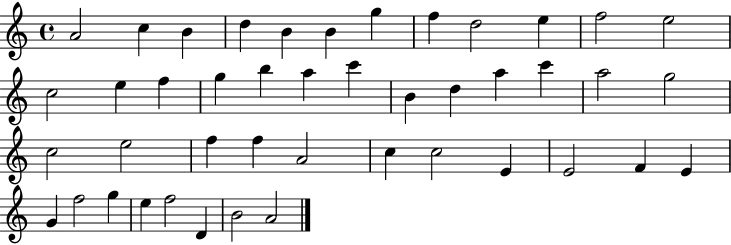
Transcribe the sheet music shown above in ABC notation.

X:1
T:
M:C
L:1/8
K:C
A4 c2 B2 | d2 B2 B2 g2 | f2 d4 e2 | f4 e4 |
c4 e2 f2 | g2 b2 a2 c'2 | B2 d2 a2 c'2 | a4 g4 |
c4 e4 | f2 f2 A4 | c2 c4 E2 | E4 F2 E2 |
G2 f4 g2 | e2 f4 D2 | B4 A4 |]